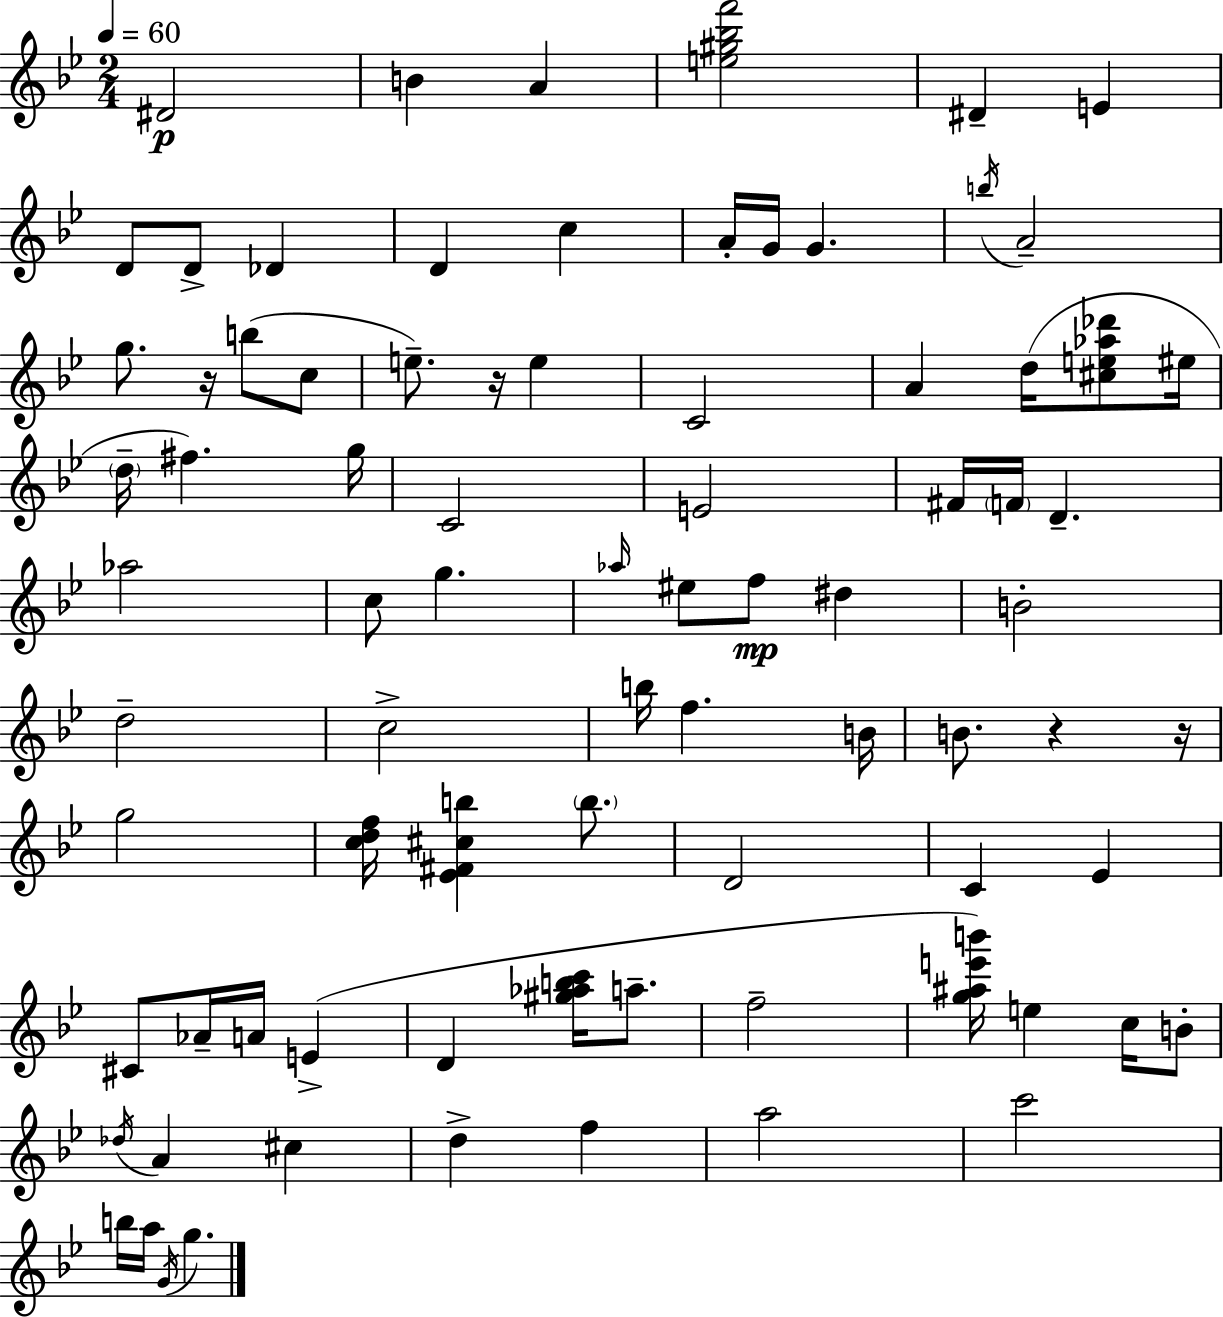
D#4/h B4/q A4/q [E5,G#5,Bb5,F6]/h D#4/q E4/q D4/e D4/e Db4/q D4/q C5/q A4/s G4/s G4/q. {B5/s} A4/h G5/e. R/s B5/e C5/e E5/e. R/s E5/q C4/h A4/q D5/s [C#5,E5,Ab5,Db6]/e E#5/s D5/s F#5/q. G5/s C4/h E4/h F#4/s F4/s D4/q. Ab5/h C5/e G5/q. {Ab5/s} E#5/e F5/e D#5/q B4/h D5/h C5/h B5/s F5/q. B4/s B4/e. R/q R/s G5/h [C5,D5,F5]/s [Eb4,F#4,C#5,B5]/q B5/e. D4/h C4/q Eb4/q C#4/e Ab4/s A4/s E4/q D4/q [G#5,Ab5,B5,C6]/s A5/e. F5/h [G5,A#5,E6,B6]/s E5/q C5/s B4/e {Db5/s} A4/q C#5/q D5/q F5/q A5/h C6/h B5/s A5/s {G4/s} G5/q.